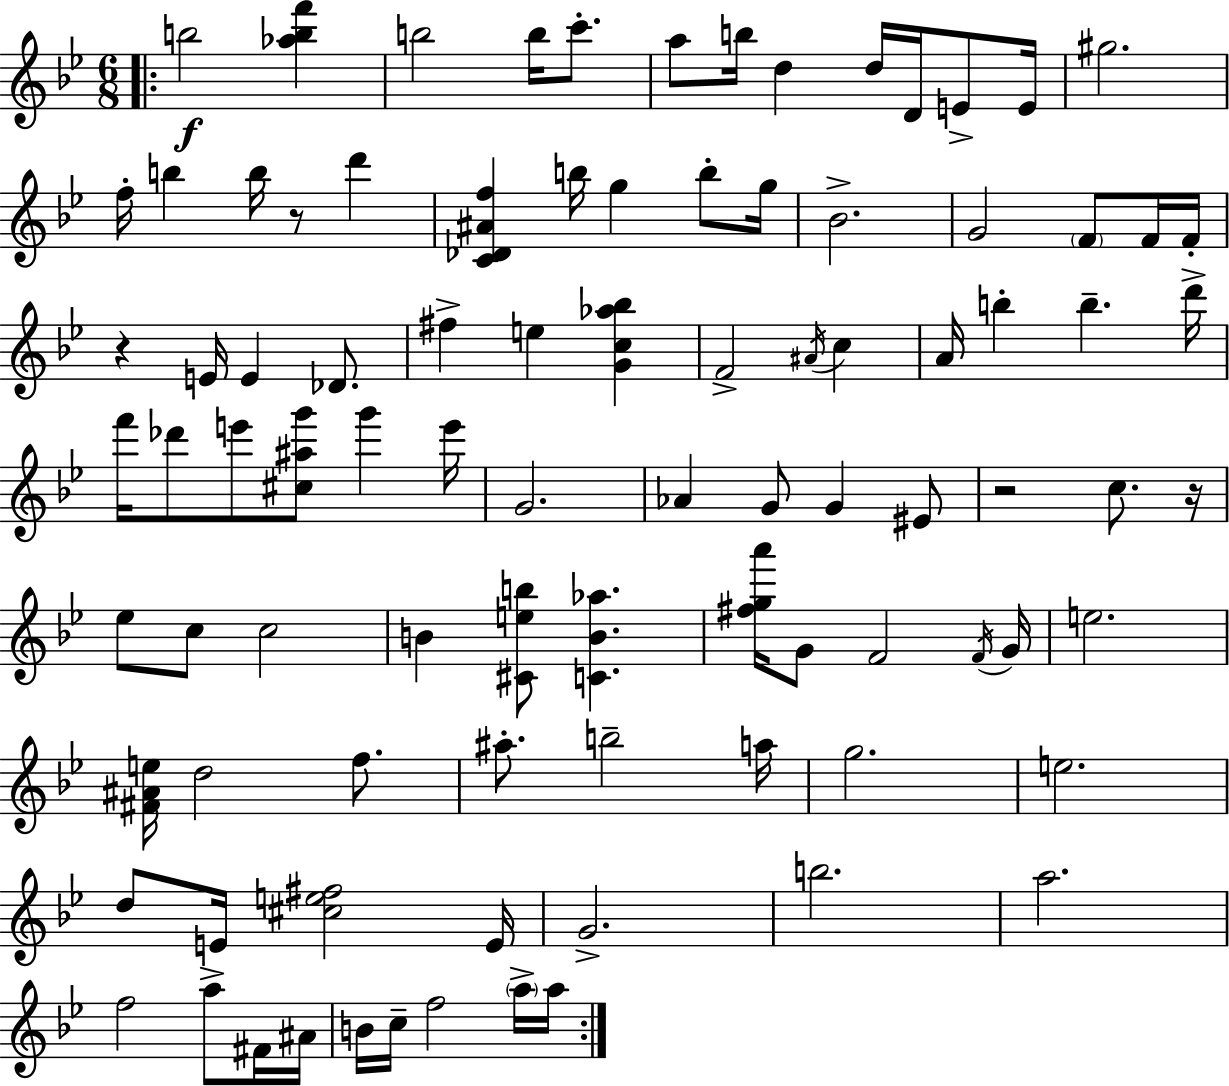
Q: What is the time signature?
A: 6/8